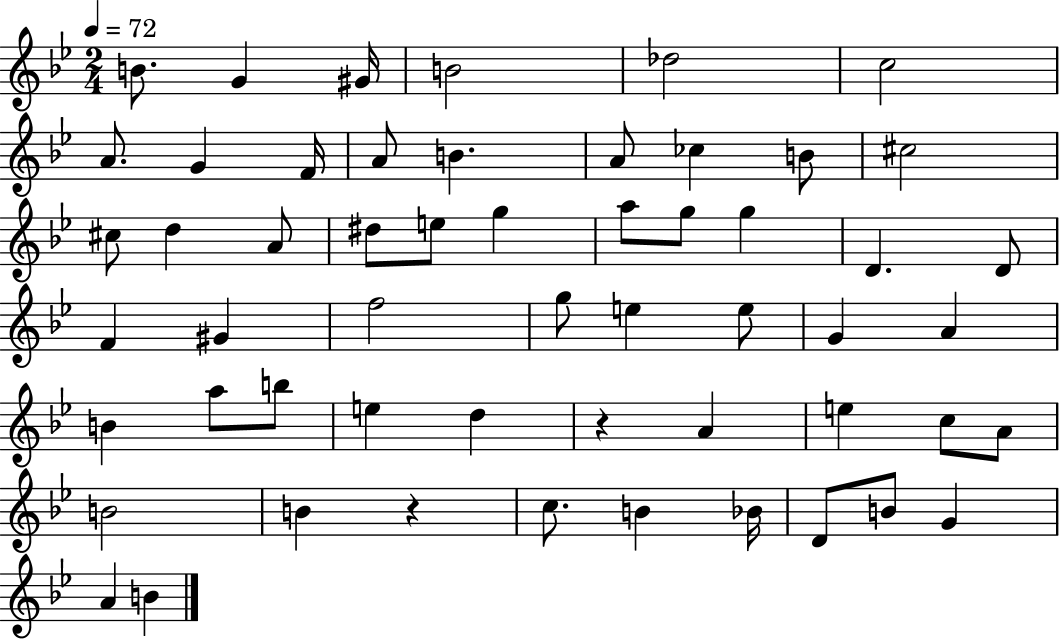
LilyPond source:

{
  \clef treble
  \numericTimeSignature
  \time 2/4
  \key bes \major
  \tempo 4 = 72
  b'8. g'4 gis'16 | b'2 | des''2 | c''2 | \break a'8. g'4 f'16 | a'8 b'4. | a'8 ces''4 b'8 | cis''2 | \break cis''8 d''4 a'8 | dis''8 e''8 g''4 | a''8 g''8 g''4 | d'4. d'8 | \break f'4 gis'4 | f''2 | g''8 e''4 e''8 | g'4 a'4 | \break b'4 a''8 b''8 | e''4 d''4 | r4 a'4 | e''4 c''8 a'8 | \break b'2 | b'4 r4 | c''8. b'4 bes'16 | d'8 b'8 g'4 | \break a'4 b'4 | \bar "|."
}